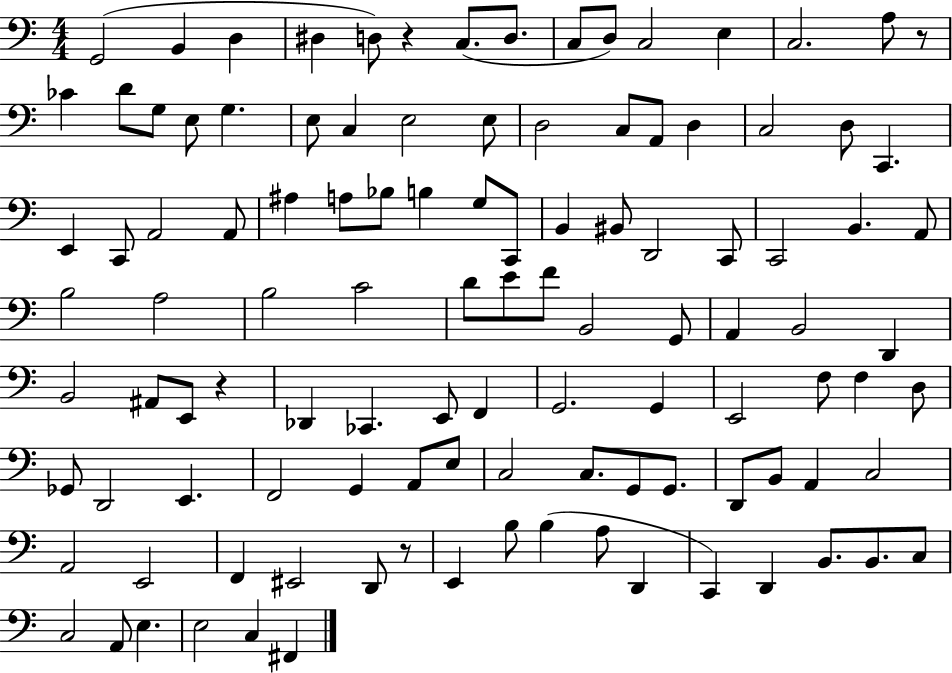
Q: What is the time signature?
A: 4/4